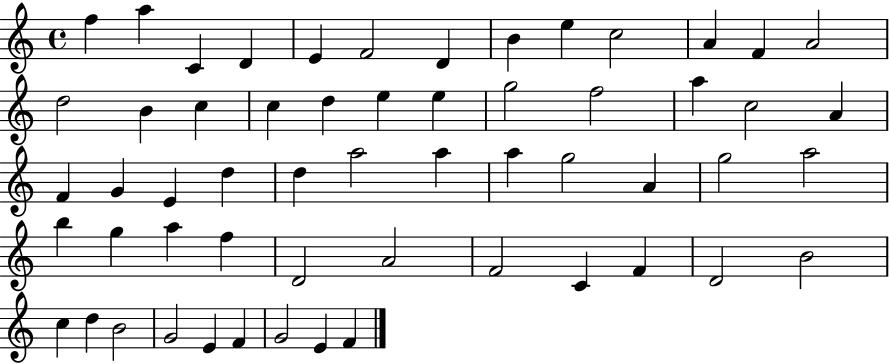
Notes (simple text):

F5/q A5/q C4/q D4/q E4/q F4/h D4/q B4/q E5/q C5/h A4/q F4/q A4/h D5/h B4/q C5/q C5/q D5/q E5/q E5/q G5/h F5/h A5/q C5/h A4/q F4/q G4/q E4/q D5/q D5/q A5/h A5/q A5/q G5/h A4/q G5/h A5/h B5/q G5/q A5/q F5/q D4/h A4/h F4/h C4/q F4/q D4/h B4/h C5/q D5/q B4/h G4/h E4/q F4/q G4/h E4/q F4/q